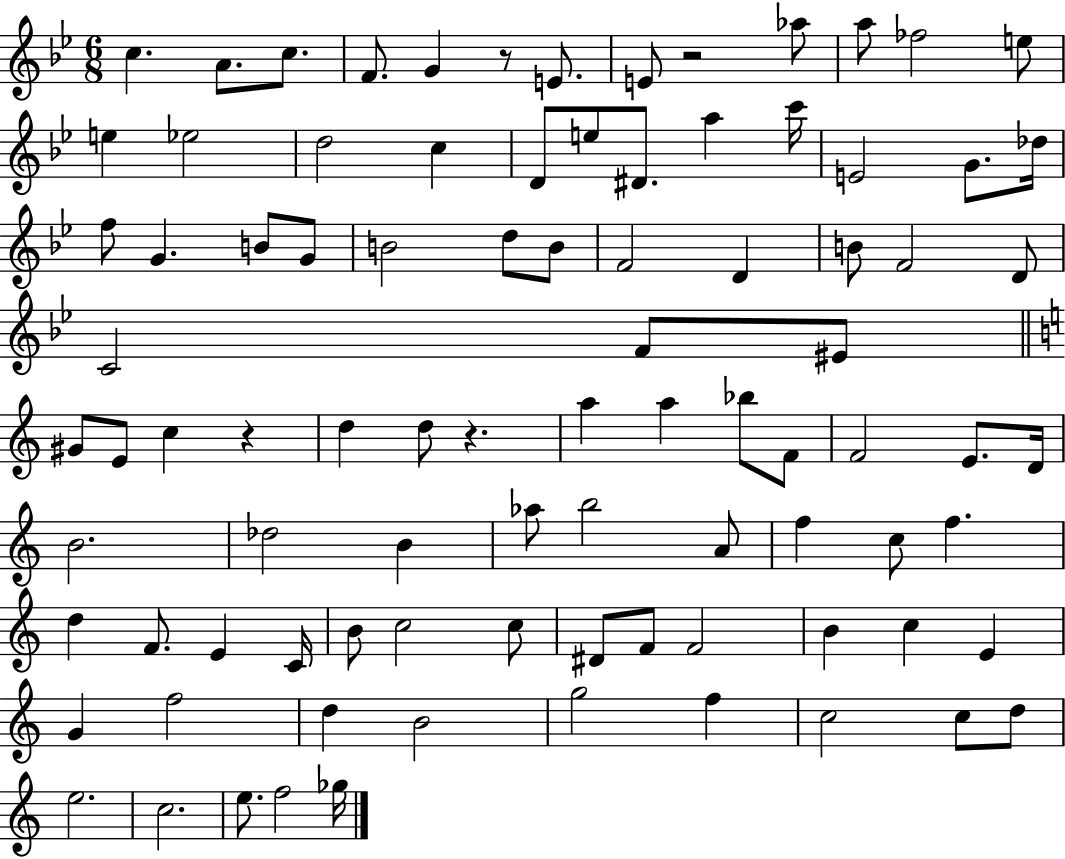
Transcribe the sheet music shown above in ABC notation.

X:1
T:
M:6/8
L:1/8
K:Bb
c3 A3/2 c3/2 | F3/2 G2 z =E3/2 | =E z4 _a | a _f4 =e |
=e2 _e4 | d4 c2 | D =e ^D3/2 a2 c'/2 | =E4 G3/2 _d/2 |
f G3 =B G | =B4 d =B | F4 D2 | =B F4 D |
C4 F ^E ||
K:C
^G E c2 z2 | d2 d z3 | a2 a2 _b F | F4 E3/2 D/2 |
B6 | _d4 B2 | _a b4 =A | f2 c f3 |
d2 F3/2 E2 C/2 | B c4 c | ^D F F4 | B2 c2 E2 |
G2 f4 | d2 B4 | g4 f2 | c4 c d |
e6 | c6 | e3/2 f4 _g/2 |]